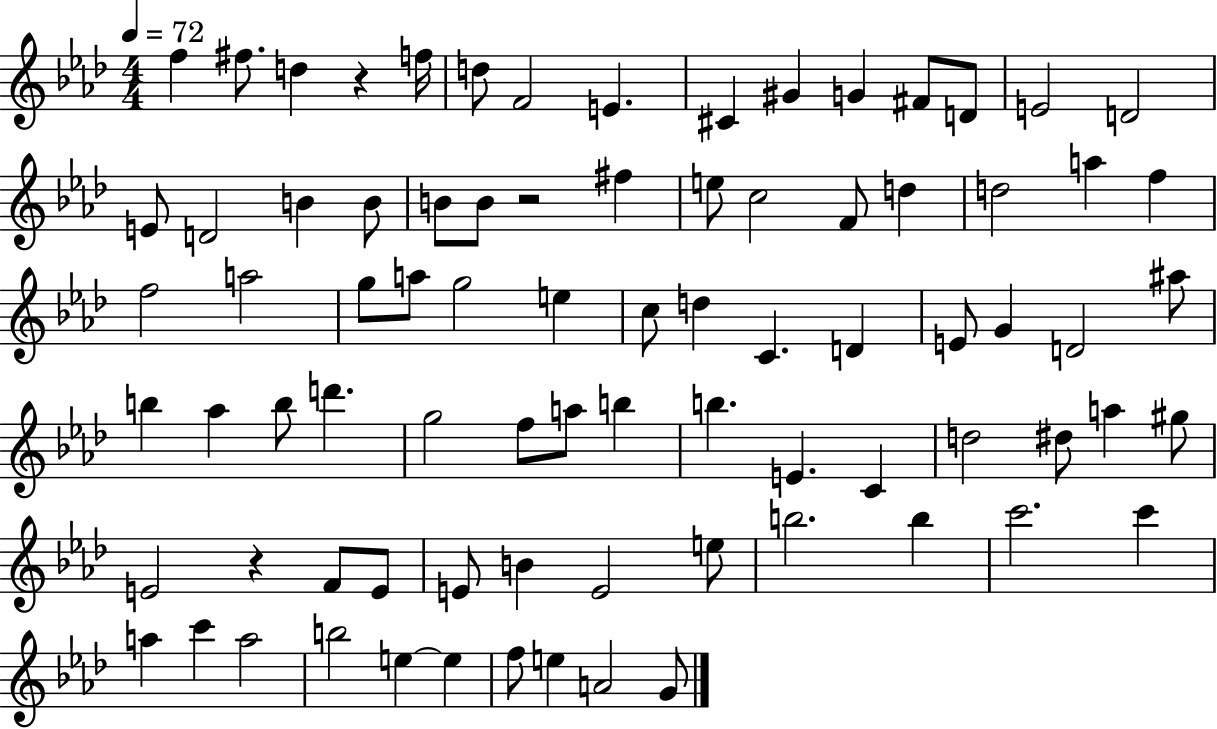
F5/q F#5/e. D5/q R/q F5/s D5/e F4/h E4/q. C#4/q G#4/q G4/q F#4/e D4/e E4/h D4/h E4/e D4/h B4/q B4/e B4/e B4/e R/h F#5/q E5/e C5/h F4/e D5/q D5/h A5/q F5/q F5/h A5/h G5/e A5/e G5/h E5/q C5/e D5/q C4/q. D4/q E4/e G4/q D4/h A#5/e B5/q Ab5/q B5/e D6/q. G5/h F5/e A5/e B5/q B5/q. E4/q. C4/q D5/h D#5/e A5/q G#5/e E4/h R/q F4/e E4/e E4/e B4/q E4/h E5/e B5/h. B5/q C6/h. C6/q A5/q C6/q A5/h B5/h E5/q E5/q F5/e E5/q A4/h G4/e